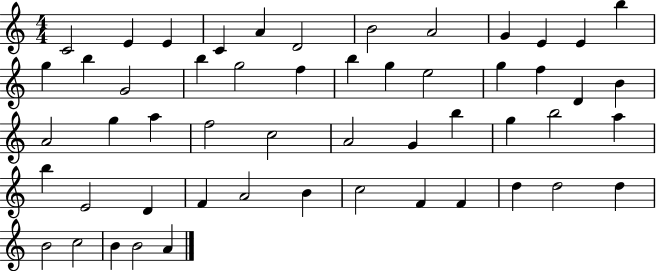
C4/h E4/q E4/q C4/q A4/q D4/h B4/h A4/h G4/q E4/q E4/q B5/q G5/q B5/q G4/h B5/q G5/h F5/q B5/q G5/q E5/h G5/q F5/q D4/q B4/q A4/h G5/q A5/q F5/h C5/h A4/h G4/q B5/q G5/q B5/h A5/q B5/q E4/h D4/q F4/q A4/h B4/q C5/h F4/q F4/q D5/q D5/h D5/q B4/h C5/h B4/q B4/h A4/q